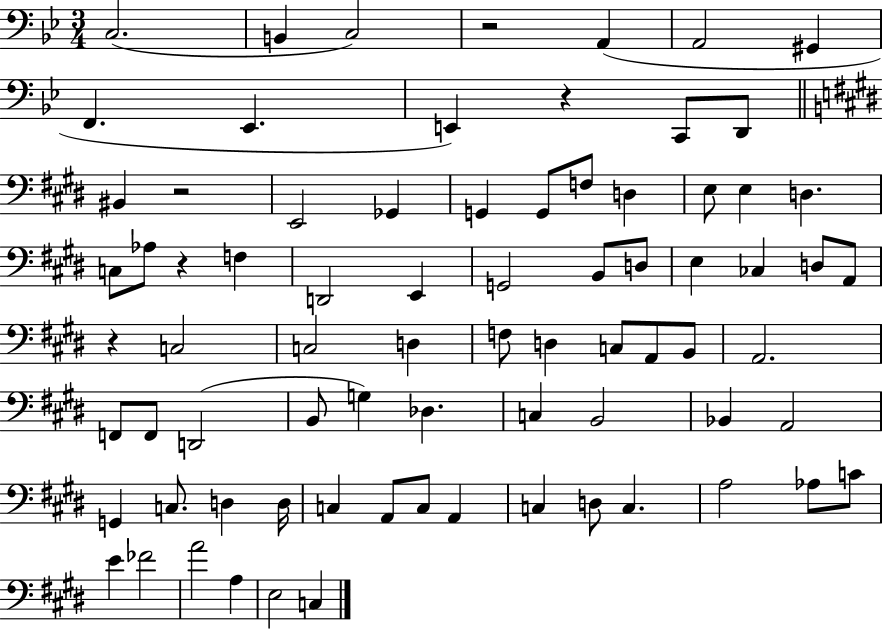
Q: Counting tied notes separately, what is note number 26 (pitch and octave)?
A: E2